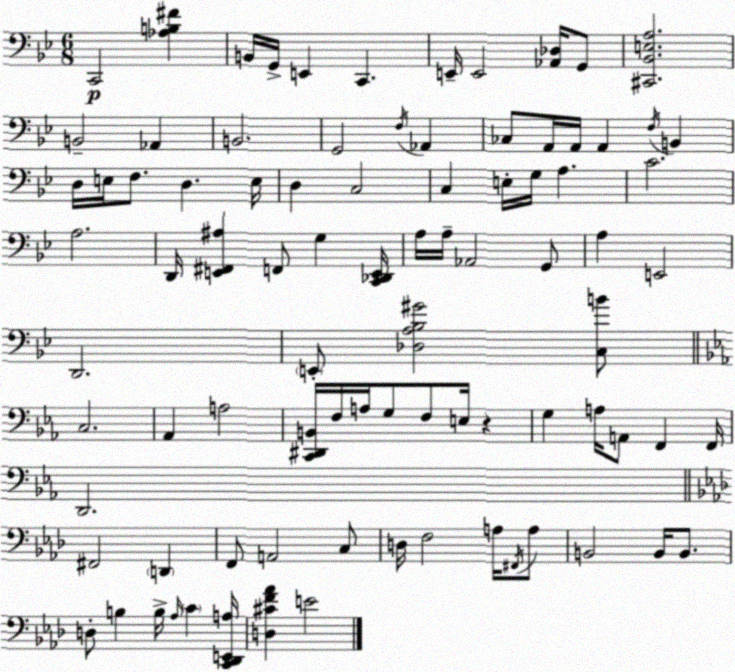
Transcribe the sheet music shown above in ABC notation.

X:1
T:
M:6/8
L:1/8
K:Bb clef=bass
!p!C,,4 [_A,=B,^F]2 | =B,,/2 !accent!G,,/2 =E,,2 C,,3 | !tenuto!=E,,/2 =E,,4 [_A,,_D,]/2 G,, | [^C,,B,,=E,A,]6 |
!tenuto!=B,,4 _A,,2 | =B,,6 | G,,4 {/F,/2} _A,,2 | _C, A,,/2 A,,/2 A,,2 {/F,/2} =B,,2 |
D,/2 =E,/2 F,3/2 D,3 =E,/2 | D,2 C,4 | C,2 .=E,/2 G,/2 A,3 | C6 |
A,6 | D,,/2 [=E,,^F,,^A,]2 =F,, G,2 [C,,_D,,=E,,]/2 | A,/2 !tenuto!A,/2 _A,,4 G,, | A,2 =E,,4 |
D,,6 | .=E,, [_D,A,B,^G]4 [C,=B] ||
K:Eb clef=bass
C,6 | A,,2 =A,4 | [C,,^D,,=B,,]/2 F,/2 =A,/2 G, F, =E,/2 z2 | G,2 =A,/2 =A,, F,,2 F,,/2 |
D,,6 ||
K:Ab clef=bass
^F,,4 =D,,2 | F,, =A,,4 C, | =D,/2 F,4 =A,/2 {/^F,,/2} =A, | =B,,4 =B,,/2 =B,,3/2 |
.=D, =B,2 !accent!=B,/2 {A,/2} C2 [C,,_D,,=E,,=A,]/2 | [=D,^CFA]2 =E4 |]